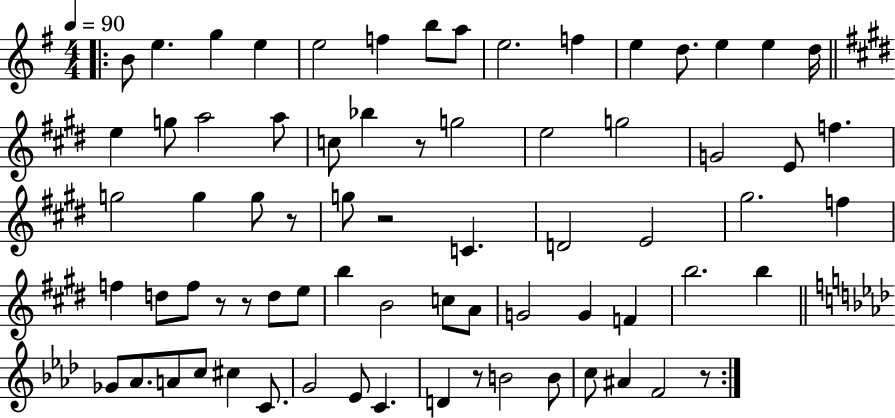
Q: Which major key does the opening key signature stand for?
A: G major